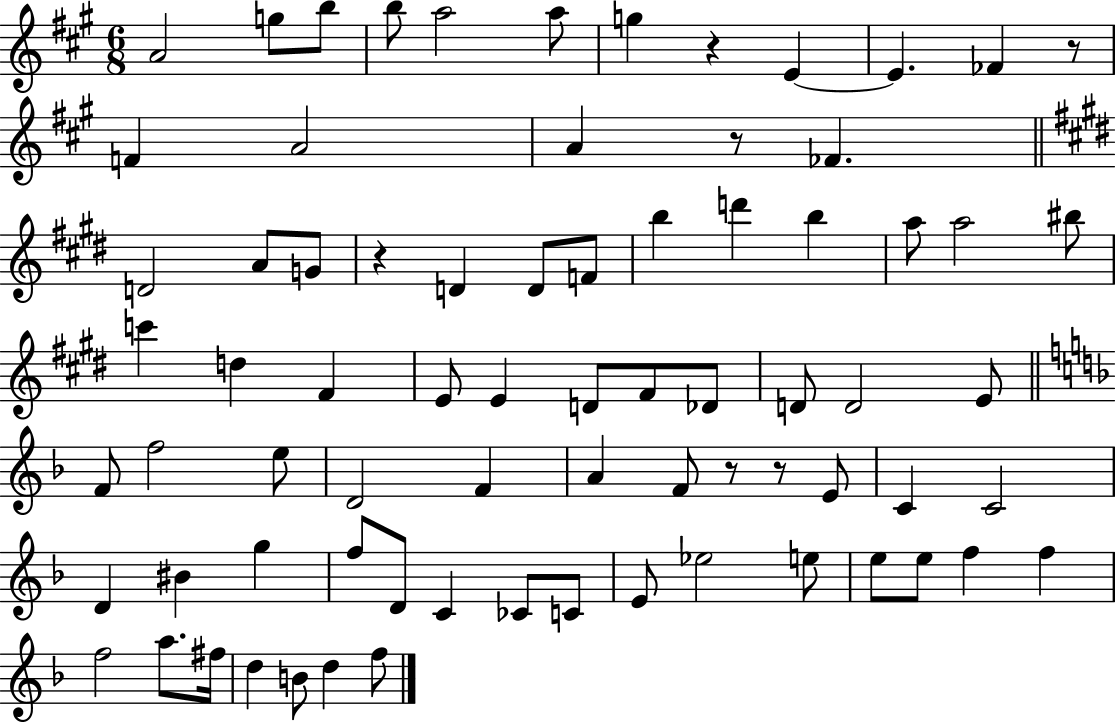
{
  \clef treble
  \numericTimeSignature
  \time 6/8
  \key a \major
  a'2 g''8 b''8 | b''8 a''2 a''8 | g''4 r4 e'4~ | e'4. fes'4 r8 | \break f'4 a'2 | a'4 r8 fes'4. | \bar "||" \break \key e \major d'2 a'8 g'8 | r4 d'4 d'8 f'8 | b''4 d'''4 b''4 | a''8 a''2 bis''8 | \break c'''4 d''4 fis'4 | e'8 e'4 d'8 fis'8 des'8 | d'8 d'2 e'8 | \bar "||" \break \key d \minor f'8 f''2 e''8 | d'2 f'4 | a'4 f'8 r8 r8 e'8 | c'4 c'2 | \break d'4 bis'4 g''4 | f''8 d'8 c'4 ces'8 c'8 | e'8 ees''2 e''8 | e''8 e''8 f''4 f''4 | \break f''2 a''8. fis''16 | d''4 b'8 d''4 f''8 | \bar "|."
}